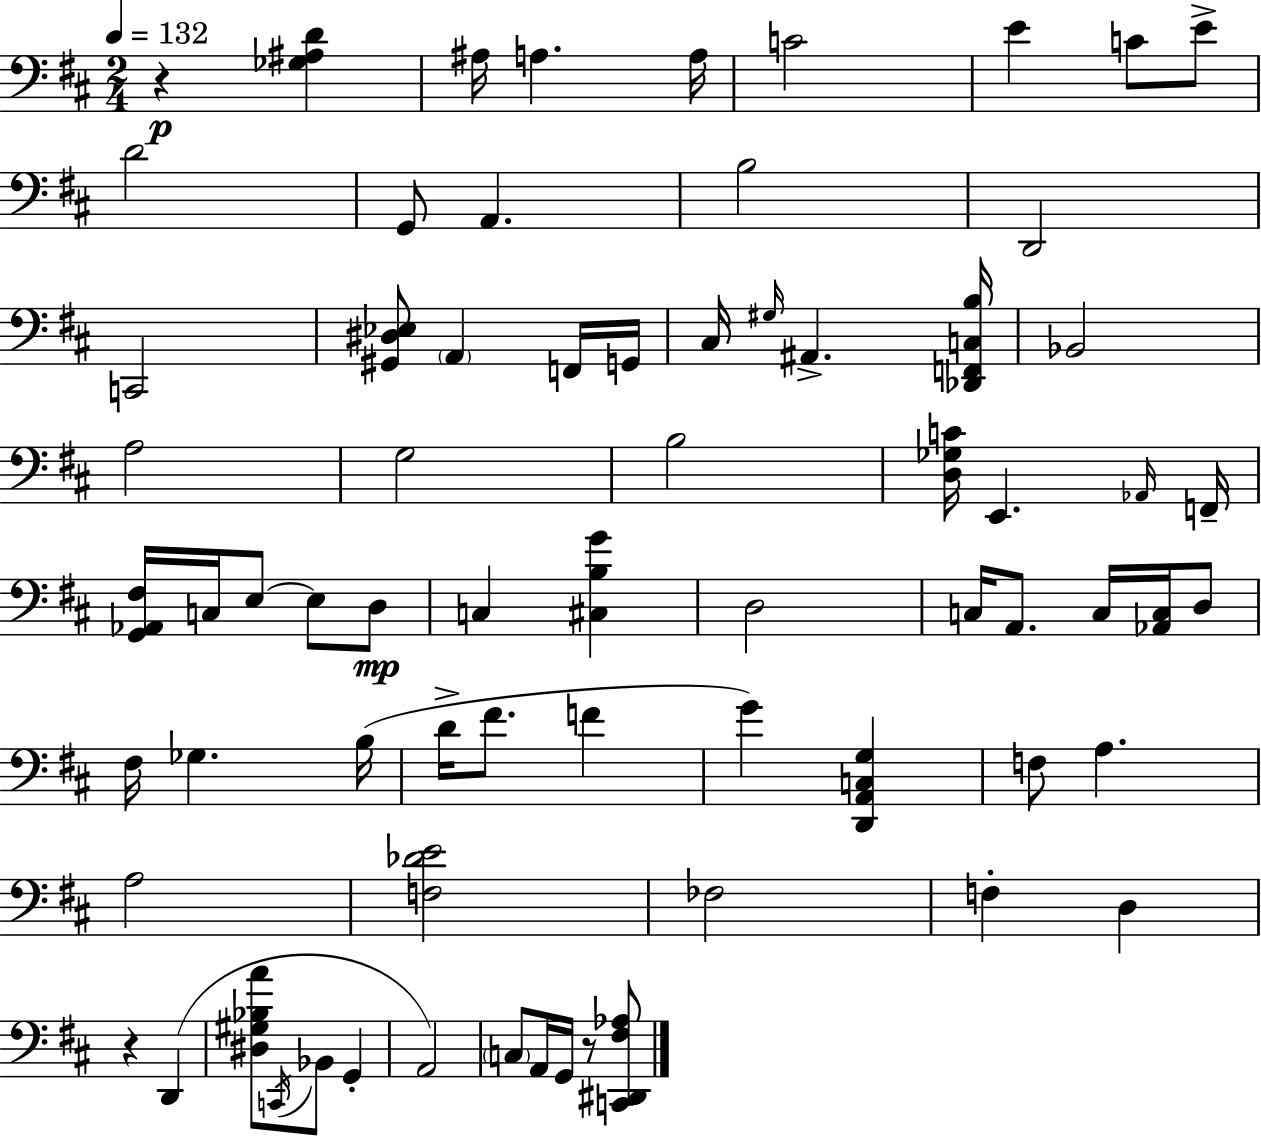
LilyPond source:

{
  \clef bass
  \numericTimeSignature
  \time 2/4
  \key d \major
  \tempo 4 = 132
  r4\p <ges ais d'>4 | ais16 a4. a16 | c'2 | e'4 c'8 e'8-> | \break d'2 | g,8 a,4. | b2 | d,2 | \break c,2 | <gis, dis ees>8 \parenthesize a,4 f,16 g,16 | cis16 \grace { gis16 } ais,4.-> <des, f, c b>16 | bes,2 | \break a2 | g2 | b2 | <d ges c'>16 e,4. \grace { aes,16 } f,16-- | \break <g, aes, fis>16 c16 e8~ e8 d8\mp | c4 <cis b g'>4 | d2 | c16 a,8. c16 <aes, c>16 d8 | \break fis16 ges4. b16( | d'16-> fis'8. f'4 | g'4) <d, a, c g>4 | f8 a4. | \break a2 | <f des' e'>2 | fes2 | f4-. d4 | \break r4 d,4( | <dis gis bes a'>8 \acciaccatura { c,16 } bes,8 g,4-. | a,2) | \parenthesize c8 a,16 g,16 r8 <c, dis, fis aes>8 | \break \bar "|."
}